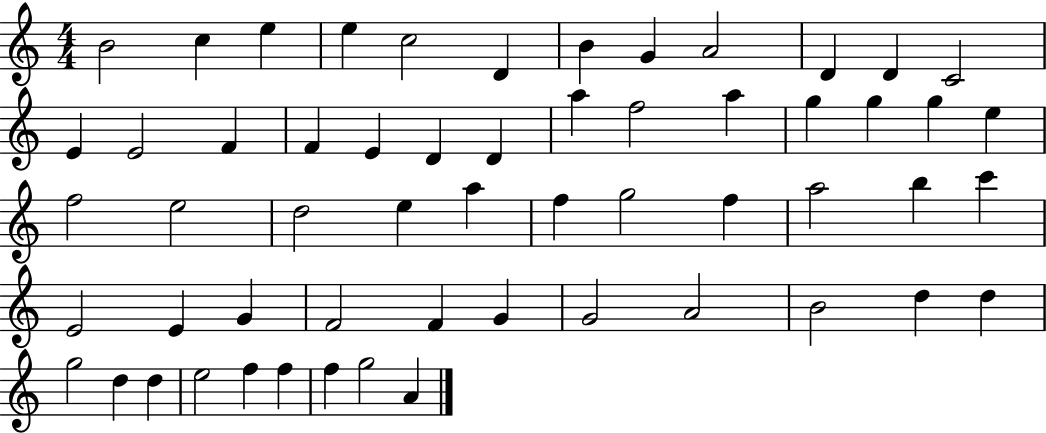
B4/h C5/q E5/q E5/q C5/h D4/q B4/q G4/q A4/h D4/q D4/q C4/h E4/q E4/h F4/q F4/q E4/q D4/q D4/q A5/q F5/h A5/q G5/q G5/q G5/q E5/q F5/h E5/h D5/h E5/q A5/q F5/q G5/h F5/q A5/h B5/q C6/q E4/h E4/q G4/q F4/h F4/q G4/q G4/h A4/h B4/h D5/q D5/q G5/h D5/q D5/q E5/h F5/q F5/q F5/q G5/h A4/q